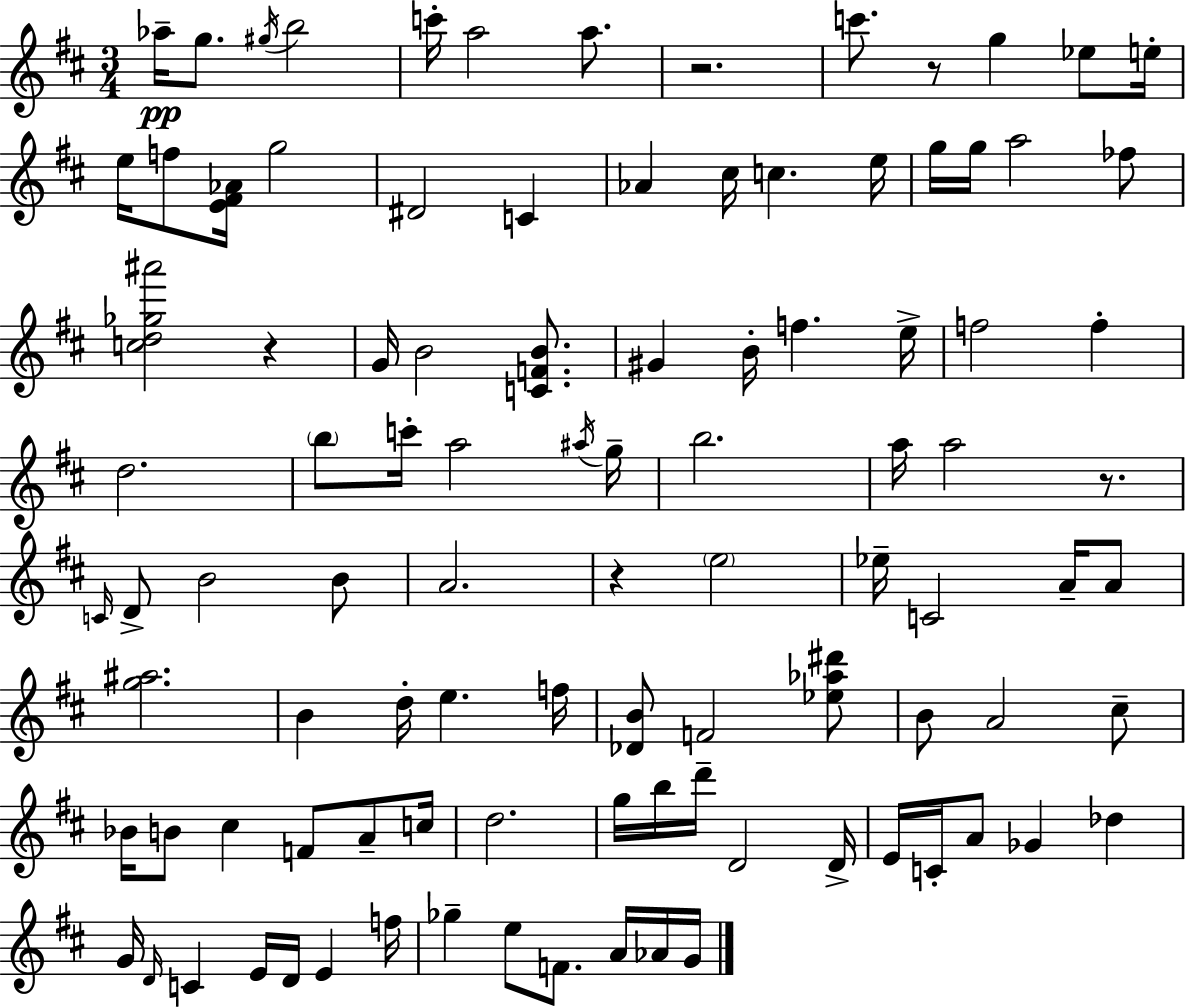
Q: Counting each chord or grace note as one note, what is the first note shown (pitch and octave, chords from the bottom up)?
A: Ab5